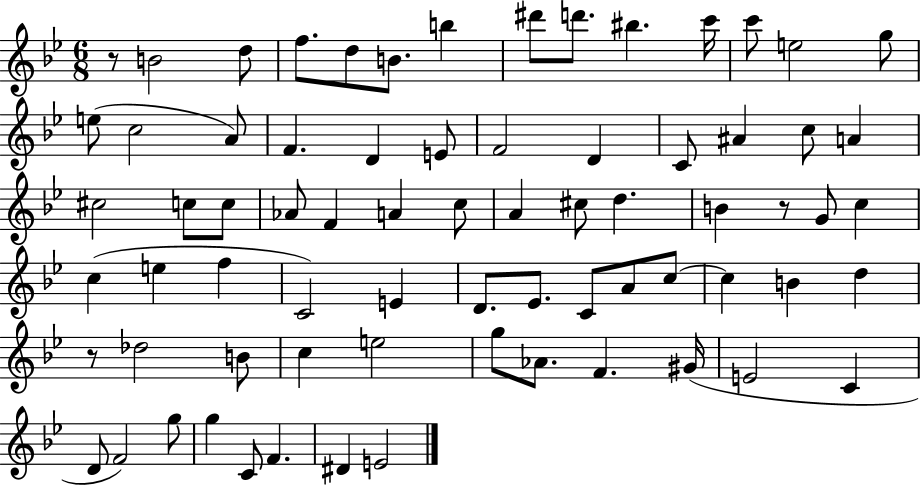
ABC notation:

X:1
T:
M:6/8
L:1/8
K:Bb
z =B4 d | f3/2 d =B3/2 =b2 | ^d' =d'3/2 ^b3 c'/2 | c' =e4 g |
(=e c4 A) | F3 D2 =E | F4 D2 | C ^A2 c =A2 |
^c4 =c =c | _A F2 =A2 c | A2 ^c d3 | =B2 z G c2 |
(c2 =e2 f2 | C4) =E2 | D3/2 E3/2 C A c- | c2 =B2 d2 |
z _d4 =B | c2 =e4 | g _A3/2 F3 (^G/2 | =E4 C2 |
D F4) g | g2 C F3 | ^D2 =E4 |]